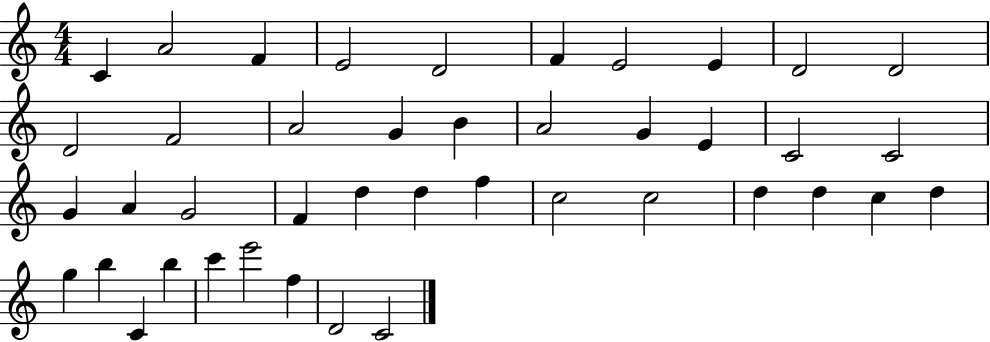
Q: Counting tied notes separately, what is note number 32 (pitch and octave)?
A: C5